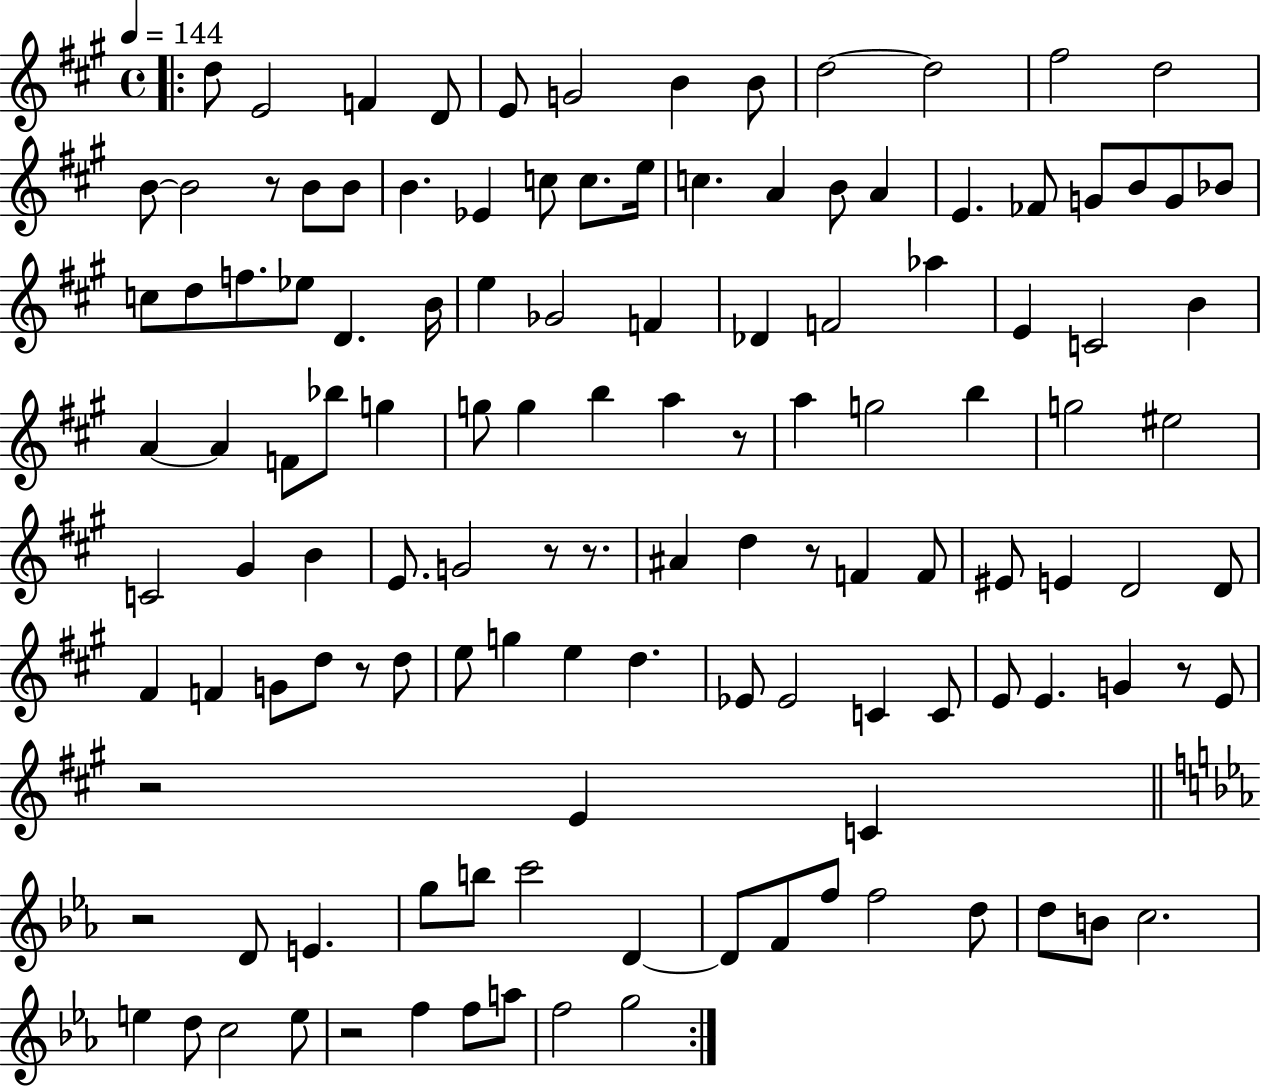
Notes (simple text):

D5/e E4/h F4/q D4/e E4/e G4/h B4/q B4/e D5/h D5/h F#5/h D5/h B4/e B4/h R/e B4/e B4/e B4/q. Eb4/q C5/e C5/e. E5/s C5/q. A4/q B4/e A4/q E4/q. Fb4/e G4/e B4/e G4/e Bb4/e C5/e D5/e F5/e. Eb5/e D4/q. B4/s E5/q Gb4/h F4/q Db4/q F4/h Ab5/q E4/q C4/h B4/q A4/q A4/q F4/e Bb5/e G5/q G5/e G5/q B5/q A5/q R/e A5/q G5/h B5/q G5/h E#5/h C4/h G#4/q B4/q E4/e. G4/h R/e R/e. A#4/q D5/q R/e F4/q F4/e E#4/e E4/q D4/h D4/e F#4/q F4/q G4/e D5/e R/e D5/e E5/e G5/q E5/q D5/q. Eb4/e Eb4/h C4/q C4/e E4/e E4/q. G4/q R/e E4/e R/h E4/q C4/q R/h D4/e E4/q. G5/e B5/e C6/h D4/q D4/e F4/e F5/e F5/h D5/e D5/e B4/e C5/h. E5/q D5/e C5/h E5/e R/h F5/q F5/e A5/e F5/h G5/h